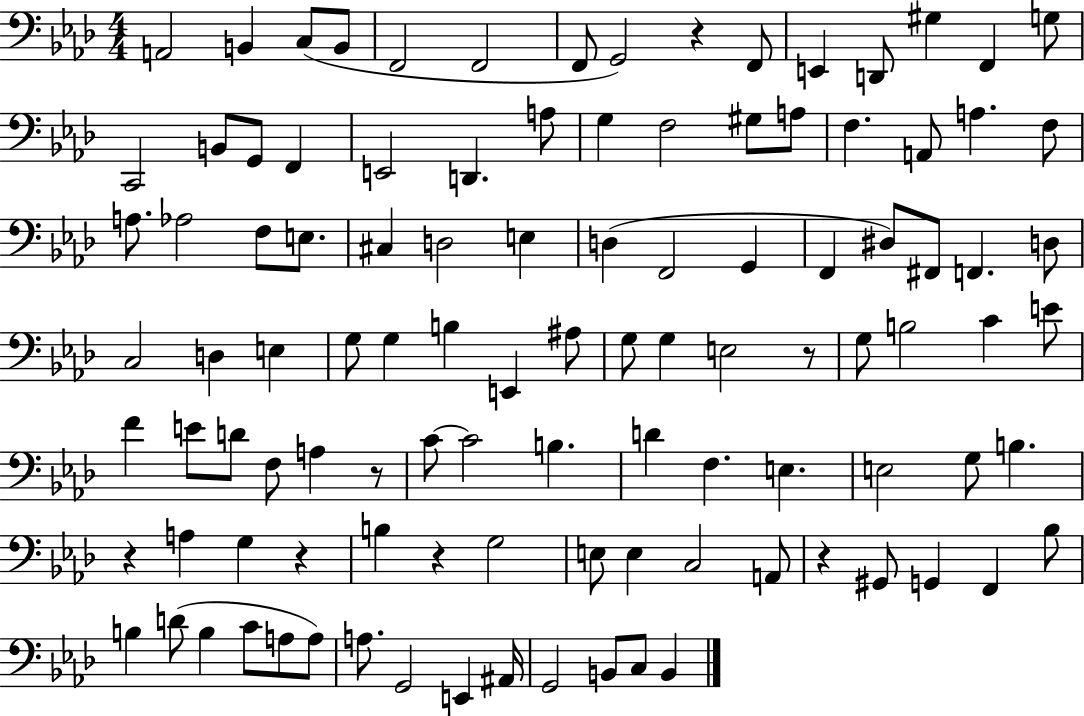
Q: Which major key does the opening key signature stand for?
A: Ab major